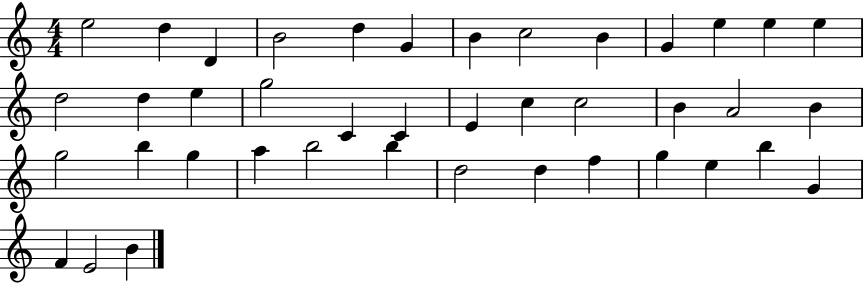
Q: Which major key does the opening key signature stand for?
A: C major